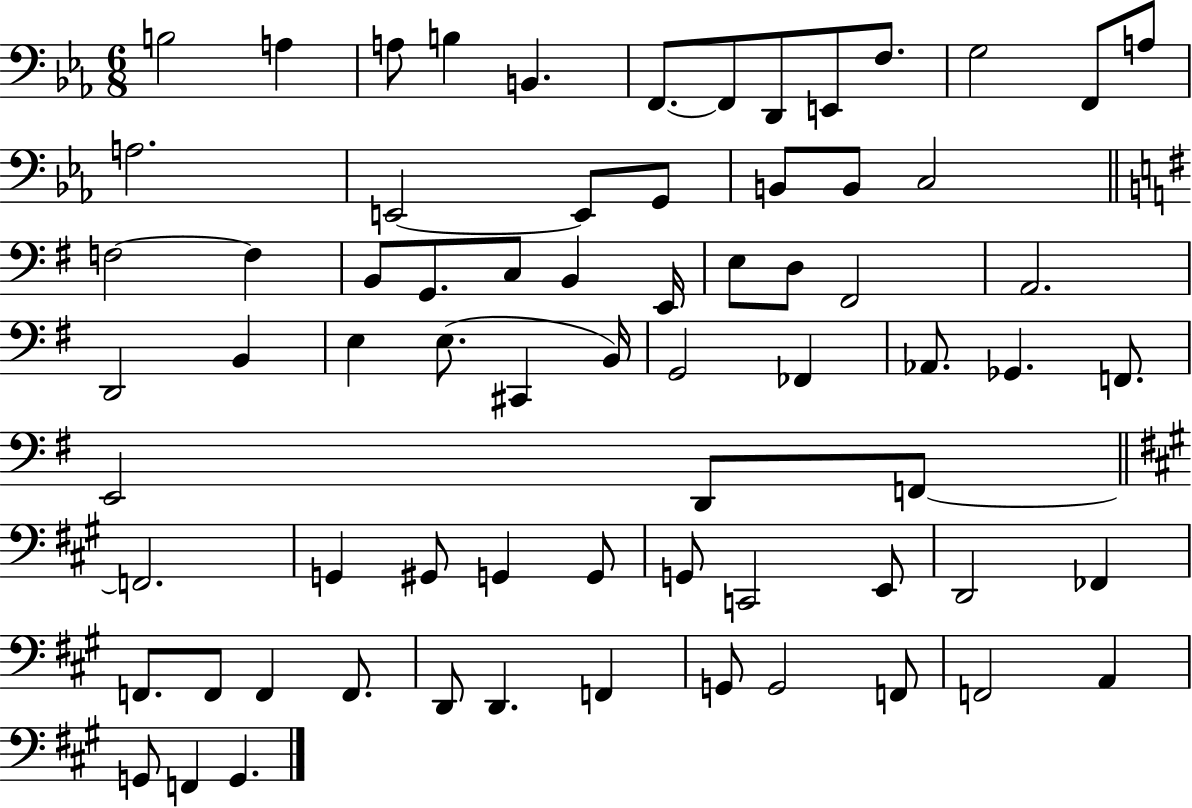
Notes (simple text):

B3/h A3/q A3/e B3/q B2/q. F2/e. F2/e D2/e E2/e F3/e. G3/h F2/e A3/e A3/h. E2/h E2/e G2/e B2/e B2/e C3/h F3/h F3/q B2/e G2/e. C3/e B2/q E2/s E3/e D3/e F#2/h A2/h. D2/h B2/q E3/q E3/e. C#2/q B2/s G2/h Fb2/q Ab2/e. Gb2/q. F2/e. E2/h D2/e F2/e F2/h. G2/q G#2/e G2/q G2/e G2/e C2/h E2/e D2/h Fb2/q F2/e. F2/e F2/q F2/e. D2/e D2/q. F2/q G2/e G2/h F2/e F2/h A2/q G2/e F2/q G2/q.